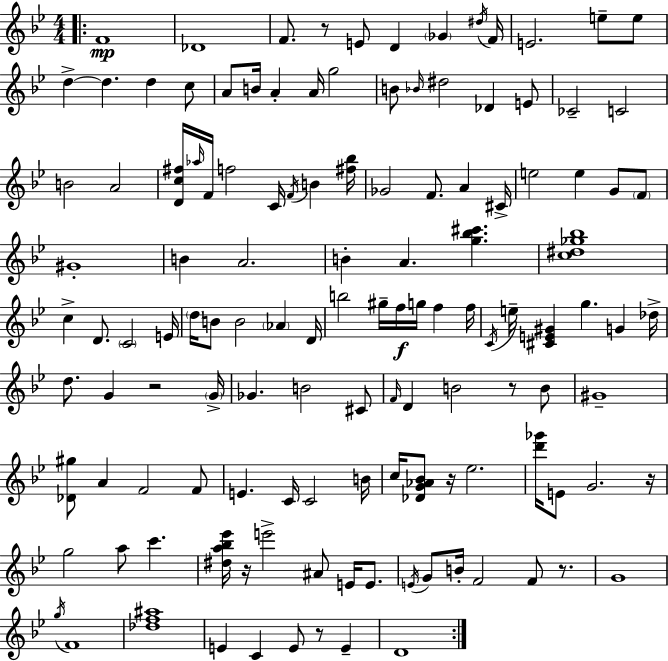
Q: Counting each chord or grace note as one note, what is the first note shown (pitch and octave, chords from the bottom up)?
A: F4